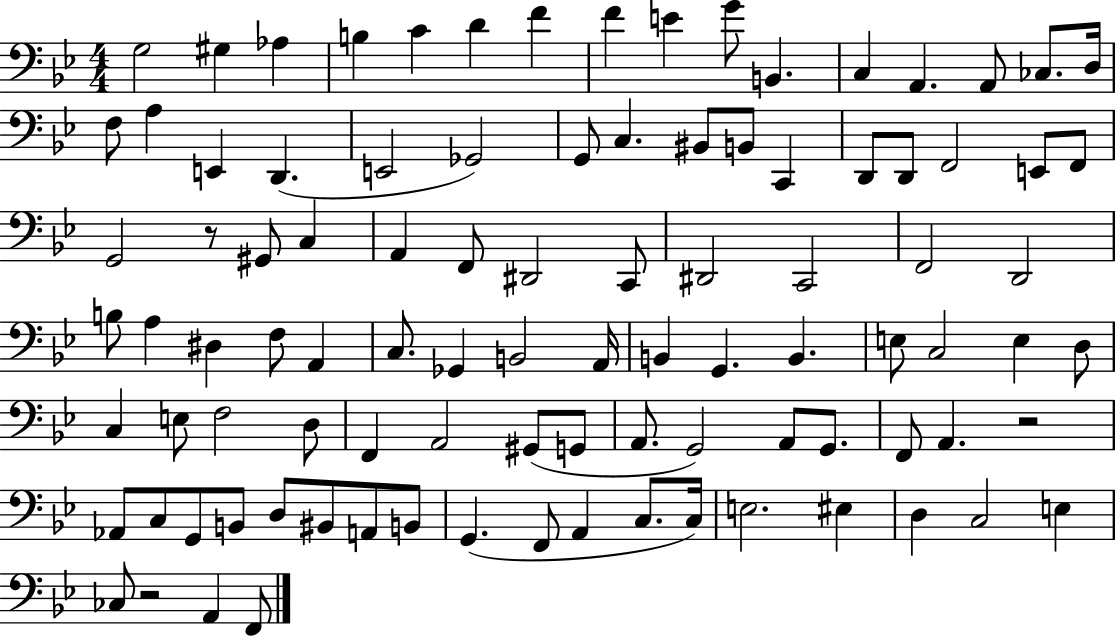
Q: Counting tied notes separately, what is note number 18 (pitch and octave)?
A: A3